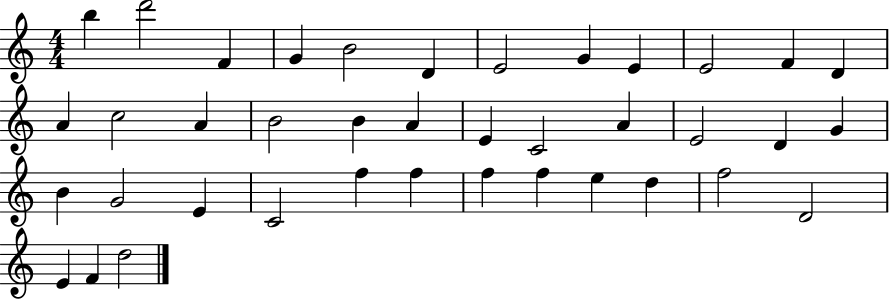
B5/q D6/h F4/q G4/q B4/h D4/q E4/h G4/q E4/q E4/h F4/q D4/q A4/q C5/h A4/q B4/h B4/q A4/q E4/q C4/h A4/q E4/h D4/q G4/q B4/q G4/h E4/q C4/h F5/q F5/q F5/q F5/q E5/q D5/q F5/h D4/h E4/q F4/q D5/h